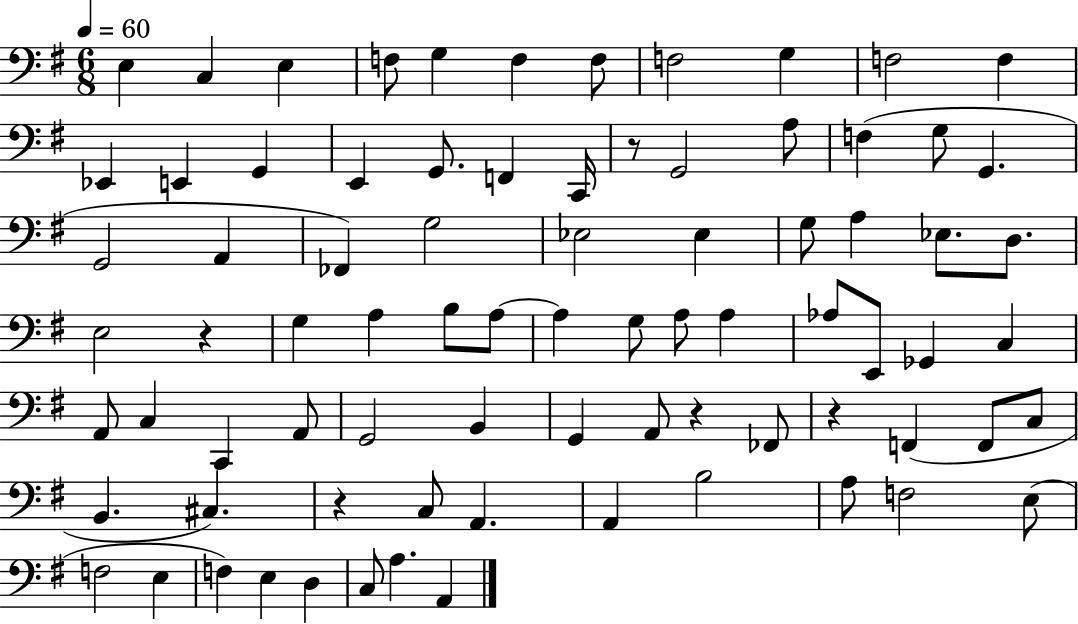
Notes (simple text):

E3/q C3/q E3/q F3/e G3/q F3/q F3/e F3/h G3/q F3/h F3/q Eb2/q E2/q G2/q E2/q G2/e. F2/q C2/s R/e G2/h A3/e F3/q G3/e G2/q. G2/h A2/q Fb2/q G3/h Eb3/h Eb3/q G3/e A3/q Eb3/e. D3/e. E3/h R/q G3/q A3/q B3/e A3/e A3/q G3/e A3/e A3/q Ab3/e E2/e Gb2/q C3/q A2/e C3/q C2/q A2/e G2/h B2/q G2/q A2/e R/q Fb2/e R/q F2/q F2/e C3/e B2/q. C#3/q. R/q C3/e A2/q. A2/q B3/h A3/e F3/h E3/e F3/h E3/q F3/q E3/q D3/q C3/e A3/q. A2/q